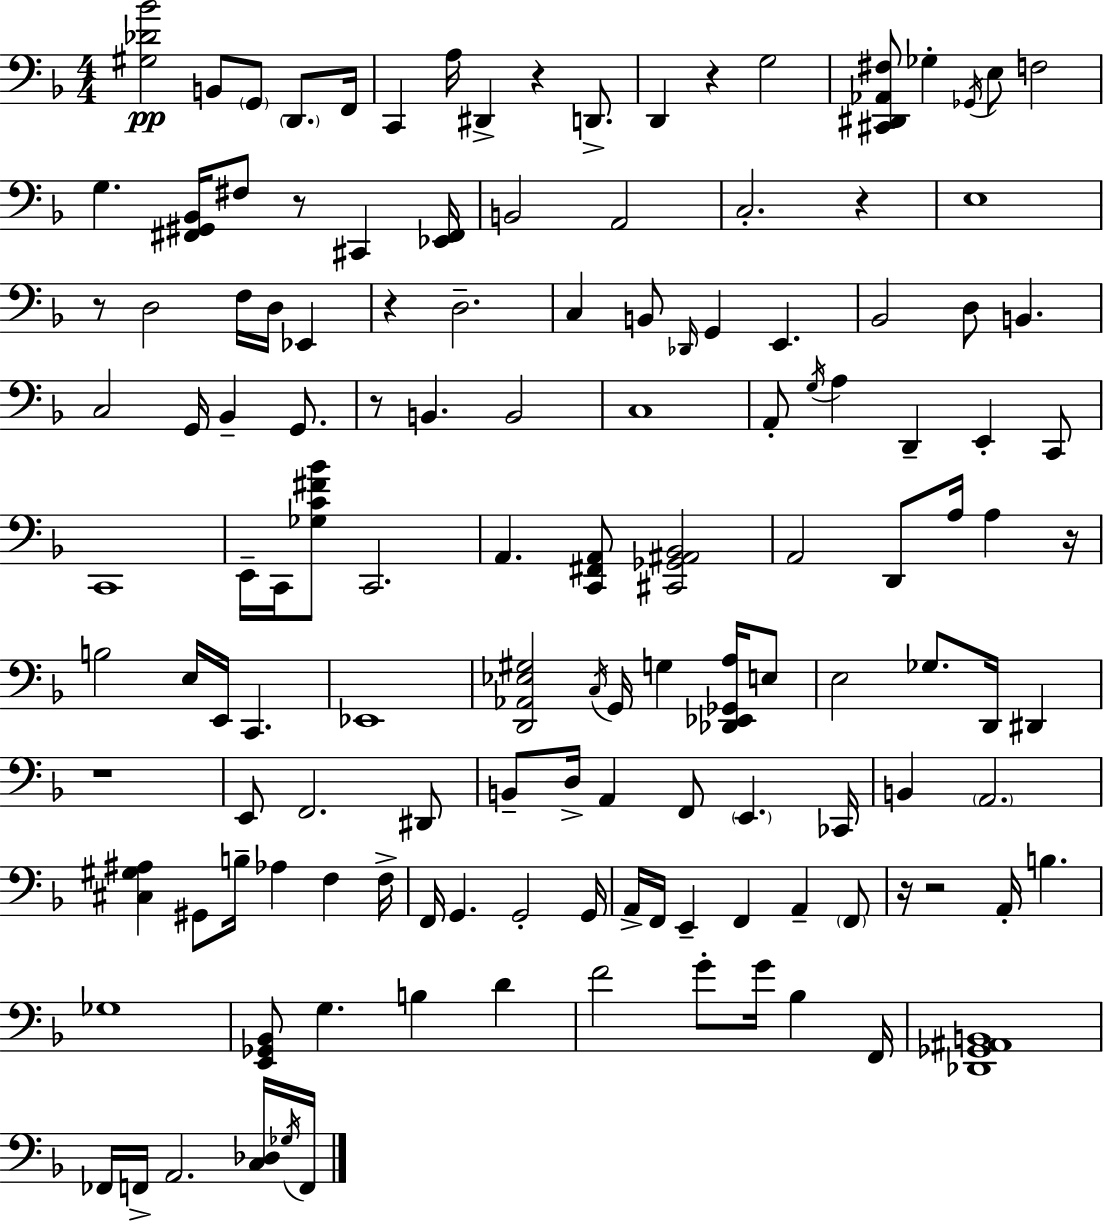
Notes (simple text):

[G#3,Db4,Bb4]/h B2/e G2/e D2/e. F2/s C2/q A3/s D#2/q R/q D2/e. D2/q R/q G3/h [C#2,D#2,Ab2,F#3]/e Gb3/q {Gb2/s} E3/e F3/h G3/q. [F#2,G#2,Bb2]/s F#3/e R/e C#2/q [Eb2,F#2]/s B2/h A2/h C3/h. R/q E3/w R/e D3/h F3/s D3/s Eb2/q R/q D3/h. C3/q B2/e {Db2/s} G2/q E2/q. Bb2/h D3/e B2/q. C3/h G2/s Bb2/q G2/e. R/e B2/q. B2/h C3/w A2/e {G3/s} A3/q D2/q E2/q C2/e C2/w E2/s C2/s [Gb3,C4,F#4,Bb4]/e C2/h. A2/q. [C2,F#2,A2]/e [C#2,Gb2,A#2,Bb2]/h A2/h D2/e A3/s A3/q R/s B3/h E3/s E2/s C2/q. Eb2/w [D2,Ab2,Eb3,G#3]/h {C3/s} G2/s G3/q [Db2,Eb2,Gb2,A3]/s E3/e E3/h Gb3/e. D2/s D#2/q R/w E2/e F2/h. D#2/e B2/e D3/s A2/q F2/e E2/q. Cb2/s B2/q A2/h. [C#3,G#3,A#3]/q G#2/e B3/s Ab3/q F3/q F3/s F2/s G2/q. G2/h G2/s A2/s F2/s E2/q F2/q A2/q F2/e R/s R/h A2/s B3/q. Gb3/w [E2,Gb2,Bb2]/e G3/q. B3/q D4/q F4/h G4/e G4/s Bb3/q F2/s [Db2,Gb2,A#2,B2]/w Fb2/s F2/s A2/h. [C3,Db3]/s {Gb3/s} F2/s